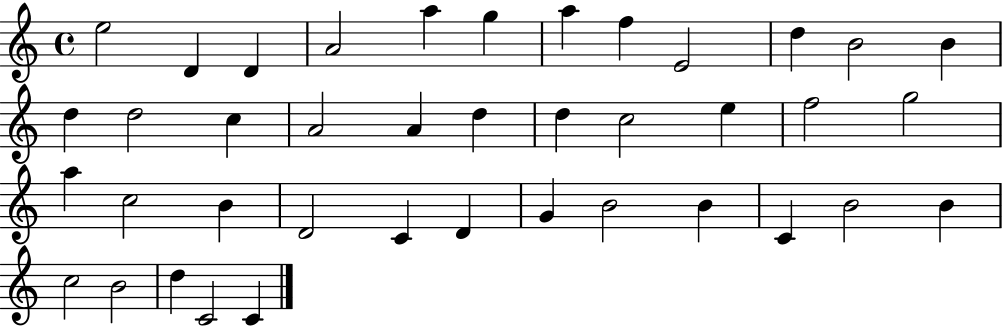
E5/h D4/q D4/q A4/h A5/q G5/q A5/q F5/q E4/h D5/q B4/h B4/q D5/q D5/h C5/q A4/h A4/q D5/q D5/q C5/h E5/q F5/h G5/h A5/q C5/h B4/q D4/h C4/q D4/q G4/q B4/h B4/q C4/q B4/h B4/q C5/h B4/h D5/q C4/h C4/q